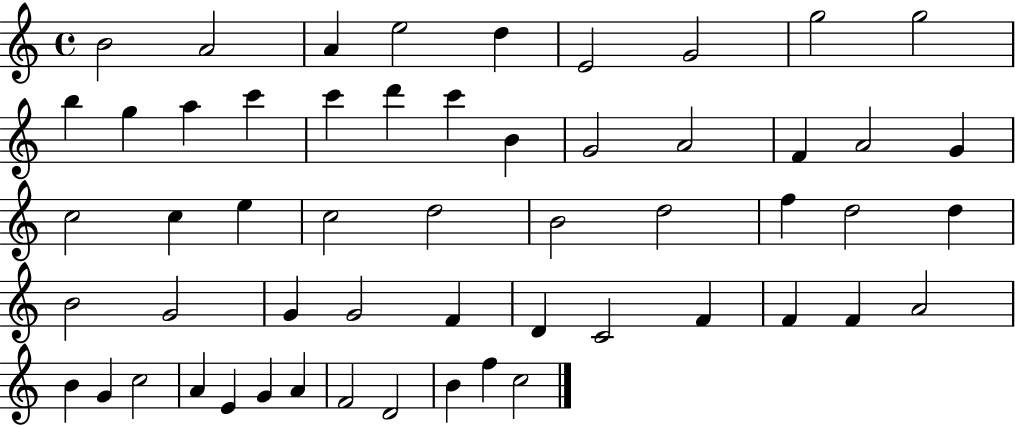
B4/h A4/h A4/q E5/h D5/q E4/h G4/h G5/h G5/h B5/q G5/q A5/q C6/q C6/q D6/q C6/q B4/q G4/h A4/h F4/q A4/h G4/q C5/h C5/q E5/q C5/h D5/h B4/h D5/h F5/q D5/h D5/q B4/h G4/h G4/q G4/h F4/q D4/q C4/h F4/q F4/q F4/q A4/h B4/q G4/q C5/h A4/q E4/q G4/q A4/q F4/h D4/h B4/q F5/q C5/h